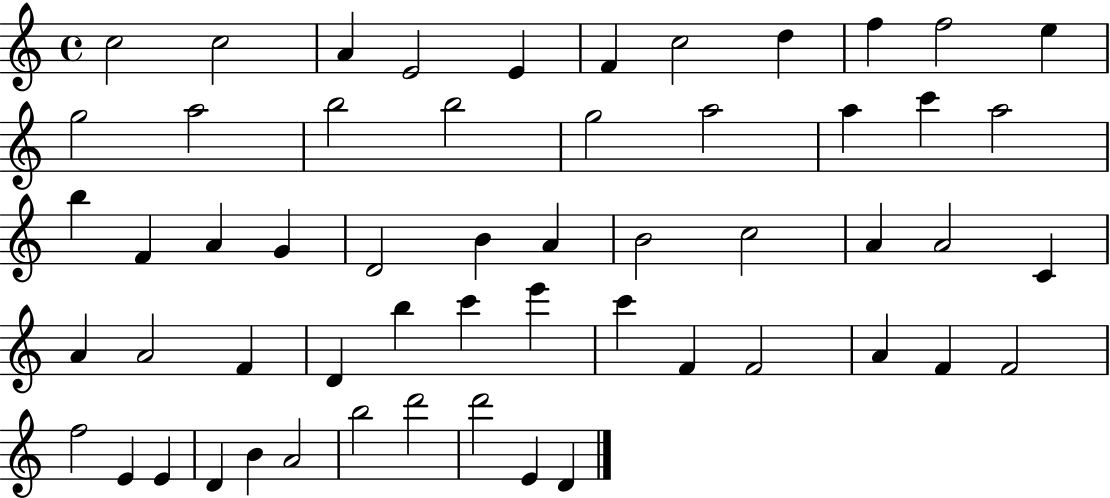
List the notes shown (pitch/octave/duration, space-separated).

C5/h C5/h A4/q E4/h E4/q F4/q C5/h D5/q F5/q F5/h E5/q G5/h A5/h B5/h B5/h G5/h A5/h A5/q C6/q A5/h B5/q F4/q A4/q G4/q D4/h B4/q A4/q B4/h C5/h A4/q A4/h C4/q A4/q A4/h F4/q D4/q B5/q C6/q E6/q C6/q F4/q F4/h A4/q F4/q F4/h F5/h E4/q E4/q D4/q B4/q A4/h B5/h D6/h D6/h E4/q D4/q